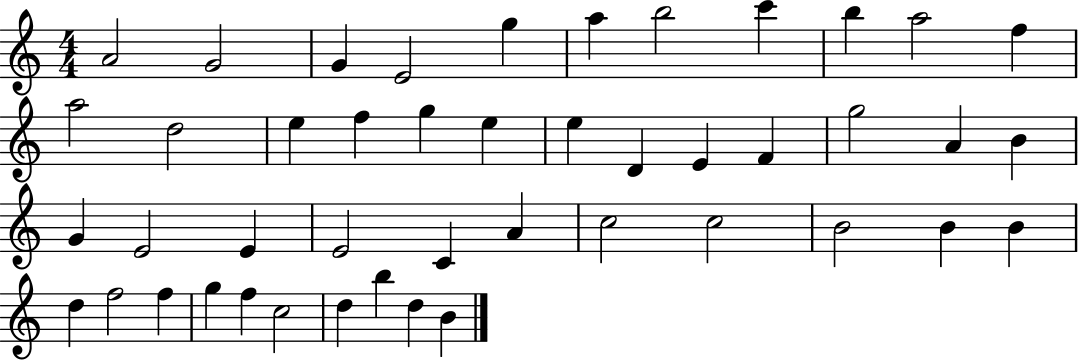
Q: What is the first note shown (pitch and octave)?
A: A4